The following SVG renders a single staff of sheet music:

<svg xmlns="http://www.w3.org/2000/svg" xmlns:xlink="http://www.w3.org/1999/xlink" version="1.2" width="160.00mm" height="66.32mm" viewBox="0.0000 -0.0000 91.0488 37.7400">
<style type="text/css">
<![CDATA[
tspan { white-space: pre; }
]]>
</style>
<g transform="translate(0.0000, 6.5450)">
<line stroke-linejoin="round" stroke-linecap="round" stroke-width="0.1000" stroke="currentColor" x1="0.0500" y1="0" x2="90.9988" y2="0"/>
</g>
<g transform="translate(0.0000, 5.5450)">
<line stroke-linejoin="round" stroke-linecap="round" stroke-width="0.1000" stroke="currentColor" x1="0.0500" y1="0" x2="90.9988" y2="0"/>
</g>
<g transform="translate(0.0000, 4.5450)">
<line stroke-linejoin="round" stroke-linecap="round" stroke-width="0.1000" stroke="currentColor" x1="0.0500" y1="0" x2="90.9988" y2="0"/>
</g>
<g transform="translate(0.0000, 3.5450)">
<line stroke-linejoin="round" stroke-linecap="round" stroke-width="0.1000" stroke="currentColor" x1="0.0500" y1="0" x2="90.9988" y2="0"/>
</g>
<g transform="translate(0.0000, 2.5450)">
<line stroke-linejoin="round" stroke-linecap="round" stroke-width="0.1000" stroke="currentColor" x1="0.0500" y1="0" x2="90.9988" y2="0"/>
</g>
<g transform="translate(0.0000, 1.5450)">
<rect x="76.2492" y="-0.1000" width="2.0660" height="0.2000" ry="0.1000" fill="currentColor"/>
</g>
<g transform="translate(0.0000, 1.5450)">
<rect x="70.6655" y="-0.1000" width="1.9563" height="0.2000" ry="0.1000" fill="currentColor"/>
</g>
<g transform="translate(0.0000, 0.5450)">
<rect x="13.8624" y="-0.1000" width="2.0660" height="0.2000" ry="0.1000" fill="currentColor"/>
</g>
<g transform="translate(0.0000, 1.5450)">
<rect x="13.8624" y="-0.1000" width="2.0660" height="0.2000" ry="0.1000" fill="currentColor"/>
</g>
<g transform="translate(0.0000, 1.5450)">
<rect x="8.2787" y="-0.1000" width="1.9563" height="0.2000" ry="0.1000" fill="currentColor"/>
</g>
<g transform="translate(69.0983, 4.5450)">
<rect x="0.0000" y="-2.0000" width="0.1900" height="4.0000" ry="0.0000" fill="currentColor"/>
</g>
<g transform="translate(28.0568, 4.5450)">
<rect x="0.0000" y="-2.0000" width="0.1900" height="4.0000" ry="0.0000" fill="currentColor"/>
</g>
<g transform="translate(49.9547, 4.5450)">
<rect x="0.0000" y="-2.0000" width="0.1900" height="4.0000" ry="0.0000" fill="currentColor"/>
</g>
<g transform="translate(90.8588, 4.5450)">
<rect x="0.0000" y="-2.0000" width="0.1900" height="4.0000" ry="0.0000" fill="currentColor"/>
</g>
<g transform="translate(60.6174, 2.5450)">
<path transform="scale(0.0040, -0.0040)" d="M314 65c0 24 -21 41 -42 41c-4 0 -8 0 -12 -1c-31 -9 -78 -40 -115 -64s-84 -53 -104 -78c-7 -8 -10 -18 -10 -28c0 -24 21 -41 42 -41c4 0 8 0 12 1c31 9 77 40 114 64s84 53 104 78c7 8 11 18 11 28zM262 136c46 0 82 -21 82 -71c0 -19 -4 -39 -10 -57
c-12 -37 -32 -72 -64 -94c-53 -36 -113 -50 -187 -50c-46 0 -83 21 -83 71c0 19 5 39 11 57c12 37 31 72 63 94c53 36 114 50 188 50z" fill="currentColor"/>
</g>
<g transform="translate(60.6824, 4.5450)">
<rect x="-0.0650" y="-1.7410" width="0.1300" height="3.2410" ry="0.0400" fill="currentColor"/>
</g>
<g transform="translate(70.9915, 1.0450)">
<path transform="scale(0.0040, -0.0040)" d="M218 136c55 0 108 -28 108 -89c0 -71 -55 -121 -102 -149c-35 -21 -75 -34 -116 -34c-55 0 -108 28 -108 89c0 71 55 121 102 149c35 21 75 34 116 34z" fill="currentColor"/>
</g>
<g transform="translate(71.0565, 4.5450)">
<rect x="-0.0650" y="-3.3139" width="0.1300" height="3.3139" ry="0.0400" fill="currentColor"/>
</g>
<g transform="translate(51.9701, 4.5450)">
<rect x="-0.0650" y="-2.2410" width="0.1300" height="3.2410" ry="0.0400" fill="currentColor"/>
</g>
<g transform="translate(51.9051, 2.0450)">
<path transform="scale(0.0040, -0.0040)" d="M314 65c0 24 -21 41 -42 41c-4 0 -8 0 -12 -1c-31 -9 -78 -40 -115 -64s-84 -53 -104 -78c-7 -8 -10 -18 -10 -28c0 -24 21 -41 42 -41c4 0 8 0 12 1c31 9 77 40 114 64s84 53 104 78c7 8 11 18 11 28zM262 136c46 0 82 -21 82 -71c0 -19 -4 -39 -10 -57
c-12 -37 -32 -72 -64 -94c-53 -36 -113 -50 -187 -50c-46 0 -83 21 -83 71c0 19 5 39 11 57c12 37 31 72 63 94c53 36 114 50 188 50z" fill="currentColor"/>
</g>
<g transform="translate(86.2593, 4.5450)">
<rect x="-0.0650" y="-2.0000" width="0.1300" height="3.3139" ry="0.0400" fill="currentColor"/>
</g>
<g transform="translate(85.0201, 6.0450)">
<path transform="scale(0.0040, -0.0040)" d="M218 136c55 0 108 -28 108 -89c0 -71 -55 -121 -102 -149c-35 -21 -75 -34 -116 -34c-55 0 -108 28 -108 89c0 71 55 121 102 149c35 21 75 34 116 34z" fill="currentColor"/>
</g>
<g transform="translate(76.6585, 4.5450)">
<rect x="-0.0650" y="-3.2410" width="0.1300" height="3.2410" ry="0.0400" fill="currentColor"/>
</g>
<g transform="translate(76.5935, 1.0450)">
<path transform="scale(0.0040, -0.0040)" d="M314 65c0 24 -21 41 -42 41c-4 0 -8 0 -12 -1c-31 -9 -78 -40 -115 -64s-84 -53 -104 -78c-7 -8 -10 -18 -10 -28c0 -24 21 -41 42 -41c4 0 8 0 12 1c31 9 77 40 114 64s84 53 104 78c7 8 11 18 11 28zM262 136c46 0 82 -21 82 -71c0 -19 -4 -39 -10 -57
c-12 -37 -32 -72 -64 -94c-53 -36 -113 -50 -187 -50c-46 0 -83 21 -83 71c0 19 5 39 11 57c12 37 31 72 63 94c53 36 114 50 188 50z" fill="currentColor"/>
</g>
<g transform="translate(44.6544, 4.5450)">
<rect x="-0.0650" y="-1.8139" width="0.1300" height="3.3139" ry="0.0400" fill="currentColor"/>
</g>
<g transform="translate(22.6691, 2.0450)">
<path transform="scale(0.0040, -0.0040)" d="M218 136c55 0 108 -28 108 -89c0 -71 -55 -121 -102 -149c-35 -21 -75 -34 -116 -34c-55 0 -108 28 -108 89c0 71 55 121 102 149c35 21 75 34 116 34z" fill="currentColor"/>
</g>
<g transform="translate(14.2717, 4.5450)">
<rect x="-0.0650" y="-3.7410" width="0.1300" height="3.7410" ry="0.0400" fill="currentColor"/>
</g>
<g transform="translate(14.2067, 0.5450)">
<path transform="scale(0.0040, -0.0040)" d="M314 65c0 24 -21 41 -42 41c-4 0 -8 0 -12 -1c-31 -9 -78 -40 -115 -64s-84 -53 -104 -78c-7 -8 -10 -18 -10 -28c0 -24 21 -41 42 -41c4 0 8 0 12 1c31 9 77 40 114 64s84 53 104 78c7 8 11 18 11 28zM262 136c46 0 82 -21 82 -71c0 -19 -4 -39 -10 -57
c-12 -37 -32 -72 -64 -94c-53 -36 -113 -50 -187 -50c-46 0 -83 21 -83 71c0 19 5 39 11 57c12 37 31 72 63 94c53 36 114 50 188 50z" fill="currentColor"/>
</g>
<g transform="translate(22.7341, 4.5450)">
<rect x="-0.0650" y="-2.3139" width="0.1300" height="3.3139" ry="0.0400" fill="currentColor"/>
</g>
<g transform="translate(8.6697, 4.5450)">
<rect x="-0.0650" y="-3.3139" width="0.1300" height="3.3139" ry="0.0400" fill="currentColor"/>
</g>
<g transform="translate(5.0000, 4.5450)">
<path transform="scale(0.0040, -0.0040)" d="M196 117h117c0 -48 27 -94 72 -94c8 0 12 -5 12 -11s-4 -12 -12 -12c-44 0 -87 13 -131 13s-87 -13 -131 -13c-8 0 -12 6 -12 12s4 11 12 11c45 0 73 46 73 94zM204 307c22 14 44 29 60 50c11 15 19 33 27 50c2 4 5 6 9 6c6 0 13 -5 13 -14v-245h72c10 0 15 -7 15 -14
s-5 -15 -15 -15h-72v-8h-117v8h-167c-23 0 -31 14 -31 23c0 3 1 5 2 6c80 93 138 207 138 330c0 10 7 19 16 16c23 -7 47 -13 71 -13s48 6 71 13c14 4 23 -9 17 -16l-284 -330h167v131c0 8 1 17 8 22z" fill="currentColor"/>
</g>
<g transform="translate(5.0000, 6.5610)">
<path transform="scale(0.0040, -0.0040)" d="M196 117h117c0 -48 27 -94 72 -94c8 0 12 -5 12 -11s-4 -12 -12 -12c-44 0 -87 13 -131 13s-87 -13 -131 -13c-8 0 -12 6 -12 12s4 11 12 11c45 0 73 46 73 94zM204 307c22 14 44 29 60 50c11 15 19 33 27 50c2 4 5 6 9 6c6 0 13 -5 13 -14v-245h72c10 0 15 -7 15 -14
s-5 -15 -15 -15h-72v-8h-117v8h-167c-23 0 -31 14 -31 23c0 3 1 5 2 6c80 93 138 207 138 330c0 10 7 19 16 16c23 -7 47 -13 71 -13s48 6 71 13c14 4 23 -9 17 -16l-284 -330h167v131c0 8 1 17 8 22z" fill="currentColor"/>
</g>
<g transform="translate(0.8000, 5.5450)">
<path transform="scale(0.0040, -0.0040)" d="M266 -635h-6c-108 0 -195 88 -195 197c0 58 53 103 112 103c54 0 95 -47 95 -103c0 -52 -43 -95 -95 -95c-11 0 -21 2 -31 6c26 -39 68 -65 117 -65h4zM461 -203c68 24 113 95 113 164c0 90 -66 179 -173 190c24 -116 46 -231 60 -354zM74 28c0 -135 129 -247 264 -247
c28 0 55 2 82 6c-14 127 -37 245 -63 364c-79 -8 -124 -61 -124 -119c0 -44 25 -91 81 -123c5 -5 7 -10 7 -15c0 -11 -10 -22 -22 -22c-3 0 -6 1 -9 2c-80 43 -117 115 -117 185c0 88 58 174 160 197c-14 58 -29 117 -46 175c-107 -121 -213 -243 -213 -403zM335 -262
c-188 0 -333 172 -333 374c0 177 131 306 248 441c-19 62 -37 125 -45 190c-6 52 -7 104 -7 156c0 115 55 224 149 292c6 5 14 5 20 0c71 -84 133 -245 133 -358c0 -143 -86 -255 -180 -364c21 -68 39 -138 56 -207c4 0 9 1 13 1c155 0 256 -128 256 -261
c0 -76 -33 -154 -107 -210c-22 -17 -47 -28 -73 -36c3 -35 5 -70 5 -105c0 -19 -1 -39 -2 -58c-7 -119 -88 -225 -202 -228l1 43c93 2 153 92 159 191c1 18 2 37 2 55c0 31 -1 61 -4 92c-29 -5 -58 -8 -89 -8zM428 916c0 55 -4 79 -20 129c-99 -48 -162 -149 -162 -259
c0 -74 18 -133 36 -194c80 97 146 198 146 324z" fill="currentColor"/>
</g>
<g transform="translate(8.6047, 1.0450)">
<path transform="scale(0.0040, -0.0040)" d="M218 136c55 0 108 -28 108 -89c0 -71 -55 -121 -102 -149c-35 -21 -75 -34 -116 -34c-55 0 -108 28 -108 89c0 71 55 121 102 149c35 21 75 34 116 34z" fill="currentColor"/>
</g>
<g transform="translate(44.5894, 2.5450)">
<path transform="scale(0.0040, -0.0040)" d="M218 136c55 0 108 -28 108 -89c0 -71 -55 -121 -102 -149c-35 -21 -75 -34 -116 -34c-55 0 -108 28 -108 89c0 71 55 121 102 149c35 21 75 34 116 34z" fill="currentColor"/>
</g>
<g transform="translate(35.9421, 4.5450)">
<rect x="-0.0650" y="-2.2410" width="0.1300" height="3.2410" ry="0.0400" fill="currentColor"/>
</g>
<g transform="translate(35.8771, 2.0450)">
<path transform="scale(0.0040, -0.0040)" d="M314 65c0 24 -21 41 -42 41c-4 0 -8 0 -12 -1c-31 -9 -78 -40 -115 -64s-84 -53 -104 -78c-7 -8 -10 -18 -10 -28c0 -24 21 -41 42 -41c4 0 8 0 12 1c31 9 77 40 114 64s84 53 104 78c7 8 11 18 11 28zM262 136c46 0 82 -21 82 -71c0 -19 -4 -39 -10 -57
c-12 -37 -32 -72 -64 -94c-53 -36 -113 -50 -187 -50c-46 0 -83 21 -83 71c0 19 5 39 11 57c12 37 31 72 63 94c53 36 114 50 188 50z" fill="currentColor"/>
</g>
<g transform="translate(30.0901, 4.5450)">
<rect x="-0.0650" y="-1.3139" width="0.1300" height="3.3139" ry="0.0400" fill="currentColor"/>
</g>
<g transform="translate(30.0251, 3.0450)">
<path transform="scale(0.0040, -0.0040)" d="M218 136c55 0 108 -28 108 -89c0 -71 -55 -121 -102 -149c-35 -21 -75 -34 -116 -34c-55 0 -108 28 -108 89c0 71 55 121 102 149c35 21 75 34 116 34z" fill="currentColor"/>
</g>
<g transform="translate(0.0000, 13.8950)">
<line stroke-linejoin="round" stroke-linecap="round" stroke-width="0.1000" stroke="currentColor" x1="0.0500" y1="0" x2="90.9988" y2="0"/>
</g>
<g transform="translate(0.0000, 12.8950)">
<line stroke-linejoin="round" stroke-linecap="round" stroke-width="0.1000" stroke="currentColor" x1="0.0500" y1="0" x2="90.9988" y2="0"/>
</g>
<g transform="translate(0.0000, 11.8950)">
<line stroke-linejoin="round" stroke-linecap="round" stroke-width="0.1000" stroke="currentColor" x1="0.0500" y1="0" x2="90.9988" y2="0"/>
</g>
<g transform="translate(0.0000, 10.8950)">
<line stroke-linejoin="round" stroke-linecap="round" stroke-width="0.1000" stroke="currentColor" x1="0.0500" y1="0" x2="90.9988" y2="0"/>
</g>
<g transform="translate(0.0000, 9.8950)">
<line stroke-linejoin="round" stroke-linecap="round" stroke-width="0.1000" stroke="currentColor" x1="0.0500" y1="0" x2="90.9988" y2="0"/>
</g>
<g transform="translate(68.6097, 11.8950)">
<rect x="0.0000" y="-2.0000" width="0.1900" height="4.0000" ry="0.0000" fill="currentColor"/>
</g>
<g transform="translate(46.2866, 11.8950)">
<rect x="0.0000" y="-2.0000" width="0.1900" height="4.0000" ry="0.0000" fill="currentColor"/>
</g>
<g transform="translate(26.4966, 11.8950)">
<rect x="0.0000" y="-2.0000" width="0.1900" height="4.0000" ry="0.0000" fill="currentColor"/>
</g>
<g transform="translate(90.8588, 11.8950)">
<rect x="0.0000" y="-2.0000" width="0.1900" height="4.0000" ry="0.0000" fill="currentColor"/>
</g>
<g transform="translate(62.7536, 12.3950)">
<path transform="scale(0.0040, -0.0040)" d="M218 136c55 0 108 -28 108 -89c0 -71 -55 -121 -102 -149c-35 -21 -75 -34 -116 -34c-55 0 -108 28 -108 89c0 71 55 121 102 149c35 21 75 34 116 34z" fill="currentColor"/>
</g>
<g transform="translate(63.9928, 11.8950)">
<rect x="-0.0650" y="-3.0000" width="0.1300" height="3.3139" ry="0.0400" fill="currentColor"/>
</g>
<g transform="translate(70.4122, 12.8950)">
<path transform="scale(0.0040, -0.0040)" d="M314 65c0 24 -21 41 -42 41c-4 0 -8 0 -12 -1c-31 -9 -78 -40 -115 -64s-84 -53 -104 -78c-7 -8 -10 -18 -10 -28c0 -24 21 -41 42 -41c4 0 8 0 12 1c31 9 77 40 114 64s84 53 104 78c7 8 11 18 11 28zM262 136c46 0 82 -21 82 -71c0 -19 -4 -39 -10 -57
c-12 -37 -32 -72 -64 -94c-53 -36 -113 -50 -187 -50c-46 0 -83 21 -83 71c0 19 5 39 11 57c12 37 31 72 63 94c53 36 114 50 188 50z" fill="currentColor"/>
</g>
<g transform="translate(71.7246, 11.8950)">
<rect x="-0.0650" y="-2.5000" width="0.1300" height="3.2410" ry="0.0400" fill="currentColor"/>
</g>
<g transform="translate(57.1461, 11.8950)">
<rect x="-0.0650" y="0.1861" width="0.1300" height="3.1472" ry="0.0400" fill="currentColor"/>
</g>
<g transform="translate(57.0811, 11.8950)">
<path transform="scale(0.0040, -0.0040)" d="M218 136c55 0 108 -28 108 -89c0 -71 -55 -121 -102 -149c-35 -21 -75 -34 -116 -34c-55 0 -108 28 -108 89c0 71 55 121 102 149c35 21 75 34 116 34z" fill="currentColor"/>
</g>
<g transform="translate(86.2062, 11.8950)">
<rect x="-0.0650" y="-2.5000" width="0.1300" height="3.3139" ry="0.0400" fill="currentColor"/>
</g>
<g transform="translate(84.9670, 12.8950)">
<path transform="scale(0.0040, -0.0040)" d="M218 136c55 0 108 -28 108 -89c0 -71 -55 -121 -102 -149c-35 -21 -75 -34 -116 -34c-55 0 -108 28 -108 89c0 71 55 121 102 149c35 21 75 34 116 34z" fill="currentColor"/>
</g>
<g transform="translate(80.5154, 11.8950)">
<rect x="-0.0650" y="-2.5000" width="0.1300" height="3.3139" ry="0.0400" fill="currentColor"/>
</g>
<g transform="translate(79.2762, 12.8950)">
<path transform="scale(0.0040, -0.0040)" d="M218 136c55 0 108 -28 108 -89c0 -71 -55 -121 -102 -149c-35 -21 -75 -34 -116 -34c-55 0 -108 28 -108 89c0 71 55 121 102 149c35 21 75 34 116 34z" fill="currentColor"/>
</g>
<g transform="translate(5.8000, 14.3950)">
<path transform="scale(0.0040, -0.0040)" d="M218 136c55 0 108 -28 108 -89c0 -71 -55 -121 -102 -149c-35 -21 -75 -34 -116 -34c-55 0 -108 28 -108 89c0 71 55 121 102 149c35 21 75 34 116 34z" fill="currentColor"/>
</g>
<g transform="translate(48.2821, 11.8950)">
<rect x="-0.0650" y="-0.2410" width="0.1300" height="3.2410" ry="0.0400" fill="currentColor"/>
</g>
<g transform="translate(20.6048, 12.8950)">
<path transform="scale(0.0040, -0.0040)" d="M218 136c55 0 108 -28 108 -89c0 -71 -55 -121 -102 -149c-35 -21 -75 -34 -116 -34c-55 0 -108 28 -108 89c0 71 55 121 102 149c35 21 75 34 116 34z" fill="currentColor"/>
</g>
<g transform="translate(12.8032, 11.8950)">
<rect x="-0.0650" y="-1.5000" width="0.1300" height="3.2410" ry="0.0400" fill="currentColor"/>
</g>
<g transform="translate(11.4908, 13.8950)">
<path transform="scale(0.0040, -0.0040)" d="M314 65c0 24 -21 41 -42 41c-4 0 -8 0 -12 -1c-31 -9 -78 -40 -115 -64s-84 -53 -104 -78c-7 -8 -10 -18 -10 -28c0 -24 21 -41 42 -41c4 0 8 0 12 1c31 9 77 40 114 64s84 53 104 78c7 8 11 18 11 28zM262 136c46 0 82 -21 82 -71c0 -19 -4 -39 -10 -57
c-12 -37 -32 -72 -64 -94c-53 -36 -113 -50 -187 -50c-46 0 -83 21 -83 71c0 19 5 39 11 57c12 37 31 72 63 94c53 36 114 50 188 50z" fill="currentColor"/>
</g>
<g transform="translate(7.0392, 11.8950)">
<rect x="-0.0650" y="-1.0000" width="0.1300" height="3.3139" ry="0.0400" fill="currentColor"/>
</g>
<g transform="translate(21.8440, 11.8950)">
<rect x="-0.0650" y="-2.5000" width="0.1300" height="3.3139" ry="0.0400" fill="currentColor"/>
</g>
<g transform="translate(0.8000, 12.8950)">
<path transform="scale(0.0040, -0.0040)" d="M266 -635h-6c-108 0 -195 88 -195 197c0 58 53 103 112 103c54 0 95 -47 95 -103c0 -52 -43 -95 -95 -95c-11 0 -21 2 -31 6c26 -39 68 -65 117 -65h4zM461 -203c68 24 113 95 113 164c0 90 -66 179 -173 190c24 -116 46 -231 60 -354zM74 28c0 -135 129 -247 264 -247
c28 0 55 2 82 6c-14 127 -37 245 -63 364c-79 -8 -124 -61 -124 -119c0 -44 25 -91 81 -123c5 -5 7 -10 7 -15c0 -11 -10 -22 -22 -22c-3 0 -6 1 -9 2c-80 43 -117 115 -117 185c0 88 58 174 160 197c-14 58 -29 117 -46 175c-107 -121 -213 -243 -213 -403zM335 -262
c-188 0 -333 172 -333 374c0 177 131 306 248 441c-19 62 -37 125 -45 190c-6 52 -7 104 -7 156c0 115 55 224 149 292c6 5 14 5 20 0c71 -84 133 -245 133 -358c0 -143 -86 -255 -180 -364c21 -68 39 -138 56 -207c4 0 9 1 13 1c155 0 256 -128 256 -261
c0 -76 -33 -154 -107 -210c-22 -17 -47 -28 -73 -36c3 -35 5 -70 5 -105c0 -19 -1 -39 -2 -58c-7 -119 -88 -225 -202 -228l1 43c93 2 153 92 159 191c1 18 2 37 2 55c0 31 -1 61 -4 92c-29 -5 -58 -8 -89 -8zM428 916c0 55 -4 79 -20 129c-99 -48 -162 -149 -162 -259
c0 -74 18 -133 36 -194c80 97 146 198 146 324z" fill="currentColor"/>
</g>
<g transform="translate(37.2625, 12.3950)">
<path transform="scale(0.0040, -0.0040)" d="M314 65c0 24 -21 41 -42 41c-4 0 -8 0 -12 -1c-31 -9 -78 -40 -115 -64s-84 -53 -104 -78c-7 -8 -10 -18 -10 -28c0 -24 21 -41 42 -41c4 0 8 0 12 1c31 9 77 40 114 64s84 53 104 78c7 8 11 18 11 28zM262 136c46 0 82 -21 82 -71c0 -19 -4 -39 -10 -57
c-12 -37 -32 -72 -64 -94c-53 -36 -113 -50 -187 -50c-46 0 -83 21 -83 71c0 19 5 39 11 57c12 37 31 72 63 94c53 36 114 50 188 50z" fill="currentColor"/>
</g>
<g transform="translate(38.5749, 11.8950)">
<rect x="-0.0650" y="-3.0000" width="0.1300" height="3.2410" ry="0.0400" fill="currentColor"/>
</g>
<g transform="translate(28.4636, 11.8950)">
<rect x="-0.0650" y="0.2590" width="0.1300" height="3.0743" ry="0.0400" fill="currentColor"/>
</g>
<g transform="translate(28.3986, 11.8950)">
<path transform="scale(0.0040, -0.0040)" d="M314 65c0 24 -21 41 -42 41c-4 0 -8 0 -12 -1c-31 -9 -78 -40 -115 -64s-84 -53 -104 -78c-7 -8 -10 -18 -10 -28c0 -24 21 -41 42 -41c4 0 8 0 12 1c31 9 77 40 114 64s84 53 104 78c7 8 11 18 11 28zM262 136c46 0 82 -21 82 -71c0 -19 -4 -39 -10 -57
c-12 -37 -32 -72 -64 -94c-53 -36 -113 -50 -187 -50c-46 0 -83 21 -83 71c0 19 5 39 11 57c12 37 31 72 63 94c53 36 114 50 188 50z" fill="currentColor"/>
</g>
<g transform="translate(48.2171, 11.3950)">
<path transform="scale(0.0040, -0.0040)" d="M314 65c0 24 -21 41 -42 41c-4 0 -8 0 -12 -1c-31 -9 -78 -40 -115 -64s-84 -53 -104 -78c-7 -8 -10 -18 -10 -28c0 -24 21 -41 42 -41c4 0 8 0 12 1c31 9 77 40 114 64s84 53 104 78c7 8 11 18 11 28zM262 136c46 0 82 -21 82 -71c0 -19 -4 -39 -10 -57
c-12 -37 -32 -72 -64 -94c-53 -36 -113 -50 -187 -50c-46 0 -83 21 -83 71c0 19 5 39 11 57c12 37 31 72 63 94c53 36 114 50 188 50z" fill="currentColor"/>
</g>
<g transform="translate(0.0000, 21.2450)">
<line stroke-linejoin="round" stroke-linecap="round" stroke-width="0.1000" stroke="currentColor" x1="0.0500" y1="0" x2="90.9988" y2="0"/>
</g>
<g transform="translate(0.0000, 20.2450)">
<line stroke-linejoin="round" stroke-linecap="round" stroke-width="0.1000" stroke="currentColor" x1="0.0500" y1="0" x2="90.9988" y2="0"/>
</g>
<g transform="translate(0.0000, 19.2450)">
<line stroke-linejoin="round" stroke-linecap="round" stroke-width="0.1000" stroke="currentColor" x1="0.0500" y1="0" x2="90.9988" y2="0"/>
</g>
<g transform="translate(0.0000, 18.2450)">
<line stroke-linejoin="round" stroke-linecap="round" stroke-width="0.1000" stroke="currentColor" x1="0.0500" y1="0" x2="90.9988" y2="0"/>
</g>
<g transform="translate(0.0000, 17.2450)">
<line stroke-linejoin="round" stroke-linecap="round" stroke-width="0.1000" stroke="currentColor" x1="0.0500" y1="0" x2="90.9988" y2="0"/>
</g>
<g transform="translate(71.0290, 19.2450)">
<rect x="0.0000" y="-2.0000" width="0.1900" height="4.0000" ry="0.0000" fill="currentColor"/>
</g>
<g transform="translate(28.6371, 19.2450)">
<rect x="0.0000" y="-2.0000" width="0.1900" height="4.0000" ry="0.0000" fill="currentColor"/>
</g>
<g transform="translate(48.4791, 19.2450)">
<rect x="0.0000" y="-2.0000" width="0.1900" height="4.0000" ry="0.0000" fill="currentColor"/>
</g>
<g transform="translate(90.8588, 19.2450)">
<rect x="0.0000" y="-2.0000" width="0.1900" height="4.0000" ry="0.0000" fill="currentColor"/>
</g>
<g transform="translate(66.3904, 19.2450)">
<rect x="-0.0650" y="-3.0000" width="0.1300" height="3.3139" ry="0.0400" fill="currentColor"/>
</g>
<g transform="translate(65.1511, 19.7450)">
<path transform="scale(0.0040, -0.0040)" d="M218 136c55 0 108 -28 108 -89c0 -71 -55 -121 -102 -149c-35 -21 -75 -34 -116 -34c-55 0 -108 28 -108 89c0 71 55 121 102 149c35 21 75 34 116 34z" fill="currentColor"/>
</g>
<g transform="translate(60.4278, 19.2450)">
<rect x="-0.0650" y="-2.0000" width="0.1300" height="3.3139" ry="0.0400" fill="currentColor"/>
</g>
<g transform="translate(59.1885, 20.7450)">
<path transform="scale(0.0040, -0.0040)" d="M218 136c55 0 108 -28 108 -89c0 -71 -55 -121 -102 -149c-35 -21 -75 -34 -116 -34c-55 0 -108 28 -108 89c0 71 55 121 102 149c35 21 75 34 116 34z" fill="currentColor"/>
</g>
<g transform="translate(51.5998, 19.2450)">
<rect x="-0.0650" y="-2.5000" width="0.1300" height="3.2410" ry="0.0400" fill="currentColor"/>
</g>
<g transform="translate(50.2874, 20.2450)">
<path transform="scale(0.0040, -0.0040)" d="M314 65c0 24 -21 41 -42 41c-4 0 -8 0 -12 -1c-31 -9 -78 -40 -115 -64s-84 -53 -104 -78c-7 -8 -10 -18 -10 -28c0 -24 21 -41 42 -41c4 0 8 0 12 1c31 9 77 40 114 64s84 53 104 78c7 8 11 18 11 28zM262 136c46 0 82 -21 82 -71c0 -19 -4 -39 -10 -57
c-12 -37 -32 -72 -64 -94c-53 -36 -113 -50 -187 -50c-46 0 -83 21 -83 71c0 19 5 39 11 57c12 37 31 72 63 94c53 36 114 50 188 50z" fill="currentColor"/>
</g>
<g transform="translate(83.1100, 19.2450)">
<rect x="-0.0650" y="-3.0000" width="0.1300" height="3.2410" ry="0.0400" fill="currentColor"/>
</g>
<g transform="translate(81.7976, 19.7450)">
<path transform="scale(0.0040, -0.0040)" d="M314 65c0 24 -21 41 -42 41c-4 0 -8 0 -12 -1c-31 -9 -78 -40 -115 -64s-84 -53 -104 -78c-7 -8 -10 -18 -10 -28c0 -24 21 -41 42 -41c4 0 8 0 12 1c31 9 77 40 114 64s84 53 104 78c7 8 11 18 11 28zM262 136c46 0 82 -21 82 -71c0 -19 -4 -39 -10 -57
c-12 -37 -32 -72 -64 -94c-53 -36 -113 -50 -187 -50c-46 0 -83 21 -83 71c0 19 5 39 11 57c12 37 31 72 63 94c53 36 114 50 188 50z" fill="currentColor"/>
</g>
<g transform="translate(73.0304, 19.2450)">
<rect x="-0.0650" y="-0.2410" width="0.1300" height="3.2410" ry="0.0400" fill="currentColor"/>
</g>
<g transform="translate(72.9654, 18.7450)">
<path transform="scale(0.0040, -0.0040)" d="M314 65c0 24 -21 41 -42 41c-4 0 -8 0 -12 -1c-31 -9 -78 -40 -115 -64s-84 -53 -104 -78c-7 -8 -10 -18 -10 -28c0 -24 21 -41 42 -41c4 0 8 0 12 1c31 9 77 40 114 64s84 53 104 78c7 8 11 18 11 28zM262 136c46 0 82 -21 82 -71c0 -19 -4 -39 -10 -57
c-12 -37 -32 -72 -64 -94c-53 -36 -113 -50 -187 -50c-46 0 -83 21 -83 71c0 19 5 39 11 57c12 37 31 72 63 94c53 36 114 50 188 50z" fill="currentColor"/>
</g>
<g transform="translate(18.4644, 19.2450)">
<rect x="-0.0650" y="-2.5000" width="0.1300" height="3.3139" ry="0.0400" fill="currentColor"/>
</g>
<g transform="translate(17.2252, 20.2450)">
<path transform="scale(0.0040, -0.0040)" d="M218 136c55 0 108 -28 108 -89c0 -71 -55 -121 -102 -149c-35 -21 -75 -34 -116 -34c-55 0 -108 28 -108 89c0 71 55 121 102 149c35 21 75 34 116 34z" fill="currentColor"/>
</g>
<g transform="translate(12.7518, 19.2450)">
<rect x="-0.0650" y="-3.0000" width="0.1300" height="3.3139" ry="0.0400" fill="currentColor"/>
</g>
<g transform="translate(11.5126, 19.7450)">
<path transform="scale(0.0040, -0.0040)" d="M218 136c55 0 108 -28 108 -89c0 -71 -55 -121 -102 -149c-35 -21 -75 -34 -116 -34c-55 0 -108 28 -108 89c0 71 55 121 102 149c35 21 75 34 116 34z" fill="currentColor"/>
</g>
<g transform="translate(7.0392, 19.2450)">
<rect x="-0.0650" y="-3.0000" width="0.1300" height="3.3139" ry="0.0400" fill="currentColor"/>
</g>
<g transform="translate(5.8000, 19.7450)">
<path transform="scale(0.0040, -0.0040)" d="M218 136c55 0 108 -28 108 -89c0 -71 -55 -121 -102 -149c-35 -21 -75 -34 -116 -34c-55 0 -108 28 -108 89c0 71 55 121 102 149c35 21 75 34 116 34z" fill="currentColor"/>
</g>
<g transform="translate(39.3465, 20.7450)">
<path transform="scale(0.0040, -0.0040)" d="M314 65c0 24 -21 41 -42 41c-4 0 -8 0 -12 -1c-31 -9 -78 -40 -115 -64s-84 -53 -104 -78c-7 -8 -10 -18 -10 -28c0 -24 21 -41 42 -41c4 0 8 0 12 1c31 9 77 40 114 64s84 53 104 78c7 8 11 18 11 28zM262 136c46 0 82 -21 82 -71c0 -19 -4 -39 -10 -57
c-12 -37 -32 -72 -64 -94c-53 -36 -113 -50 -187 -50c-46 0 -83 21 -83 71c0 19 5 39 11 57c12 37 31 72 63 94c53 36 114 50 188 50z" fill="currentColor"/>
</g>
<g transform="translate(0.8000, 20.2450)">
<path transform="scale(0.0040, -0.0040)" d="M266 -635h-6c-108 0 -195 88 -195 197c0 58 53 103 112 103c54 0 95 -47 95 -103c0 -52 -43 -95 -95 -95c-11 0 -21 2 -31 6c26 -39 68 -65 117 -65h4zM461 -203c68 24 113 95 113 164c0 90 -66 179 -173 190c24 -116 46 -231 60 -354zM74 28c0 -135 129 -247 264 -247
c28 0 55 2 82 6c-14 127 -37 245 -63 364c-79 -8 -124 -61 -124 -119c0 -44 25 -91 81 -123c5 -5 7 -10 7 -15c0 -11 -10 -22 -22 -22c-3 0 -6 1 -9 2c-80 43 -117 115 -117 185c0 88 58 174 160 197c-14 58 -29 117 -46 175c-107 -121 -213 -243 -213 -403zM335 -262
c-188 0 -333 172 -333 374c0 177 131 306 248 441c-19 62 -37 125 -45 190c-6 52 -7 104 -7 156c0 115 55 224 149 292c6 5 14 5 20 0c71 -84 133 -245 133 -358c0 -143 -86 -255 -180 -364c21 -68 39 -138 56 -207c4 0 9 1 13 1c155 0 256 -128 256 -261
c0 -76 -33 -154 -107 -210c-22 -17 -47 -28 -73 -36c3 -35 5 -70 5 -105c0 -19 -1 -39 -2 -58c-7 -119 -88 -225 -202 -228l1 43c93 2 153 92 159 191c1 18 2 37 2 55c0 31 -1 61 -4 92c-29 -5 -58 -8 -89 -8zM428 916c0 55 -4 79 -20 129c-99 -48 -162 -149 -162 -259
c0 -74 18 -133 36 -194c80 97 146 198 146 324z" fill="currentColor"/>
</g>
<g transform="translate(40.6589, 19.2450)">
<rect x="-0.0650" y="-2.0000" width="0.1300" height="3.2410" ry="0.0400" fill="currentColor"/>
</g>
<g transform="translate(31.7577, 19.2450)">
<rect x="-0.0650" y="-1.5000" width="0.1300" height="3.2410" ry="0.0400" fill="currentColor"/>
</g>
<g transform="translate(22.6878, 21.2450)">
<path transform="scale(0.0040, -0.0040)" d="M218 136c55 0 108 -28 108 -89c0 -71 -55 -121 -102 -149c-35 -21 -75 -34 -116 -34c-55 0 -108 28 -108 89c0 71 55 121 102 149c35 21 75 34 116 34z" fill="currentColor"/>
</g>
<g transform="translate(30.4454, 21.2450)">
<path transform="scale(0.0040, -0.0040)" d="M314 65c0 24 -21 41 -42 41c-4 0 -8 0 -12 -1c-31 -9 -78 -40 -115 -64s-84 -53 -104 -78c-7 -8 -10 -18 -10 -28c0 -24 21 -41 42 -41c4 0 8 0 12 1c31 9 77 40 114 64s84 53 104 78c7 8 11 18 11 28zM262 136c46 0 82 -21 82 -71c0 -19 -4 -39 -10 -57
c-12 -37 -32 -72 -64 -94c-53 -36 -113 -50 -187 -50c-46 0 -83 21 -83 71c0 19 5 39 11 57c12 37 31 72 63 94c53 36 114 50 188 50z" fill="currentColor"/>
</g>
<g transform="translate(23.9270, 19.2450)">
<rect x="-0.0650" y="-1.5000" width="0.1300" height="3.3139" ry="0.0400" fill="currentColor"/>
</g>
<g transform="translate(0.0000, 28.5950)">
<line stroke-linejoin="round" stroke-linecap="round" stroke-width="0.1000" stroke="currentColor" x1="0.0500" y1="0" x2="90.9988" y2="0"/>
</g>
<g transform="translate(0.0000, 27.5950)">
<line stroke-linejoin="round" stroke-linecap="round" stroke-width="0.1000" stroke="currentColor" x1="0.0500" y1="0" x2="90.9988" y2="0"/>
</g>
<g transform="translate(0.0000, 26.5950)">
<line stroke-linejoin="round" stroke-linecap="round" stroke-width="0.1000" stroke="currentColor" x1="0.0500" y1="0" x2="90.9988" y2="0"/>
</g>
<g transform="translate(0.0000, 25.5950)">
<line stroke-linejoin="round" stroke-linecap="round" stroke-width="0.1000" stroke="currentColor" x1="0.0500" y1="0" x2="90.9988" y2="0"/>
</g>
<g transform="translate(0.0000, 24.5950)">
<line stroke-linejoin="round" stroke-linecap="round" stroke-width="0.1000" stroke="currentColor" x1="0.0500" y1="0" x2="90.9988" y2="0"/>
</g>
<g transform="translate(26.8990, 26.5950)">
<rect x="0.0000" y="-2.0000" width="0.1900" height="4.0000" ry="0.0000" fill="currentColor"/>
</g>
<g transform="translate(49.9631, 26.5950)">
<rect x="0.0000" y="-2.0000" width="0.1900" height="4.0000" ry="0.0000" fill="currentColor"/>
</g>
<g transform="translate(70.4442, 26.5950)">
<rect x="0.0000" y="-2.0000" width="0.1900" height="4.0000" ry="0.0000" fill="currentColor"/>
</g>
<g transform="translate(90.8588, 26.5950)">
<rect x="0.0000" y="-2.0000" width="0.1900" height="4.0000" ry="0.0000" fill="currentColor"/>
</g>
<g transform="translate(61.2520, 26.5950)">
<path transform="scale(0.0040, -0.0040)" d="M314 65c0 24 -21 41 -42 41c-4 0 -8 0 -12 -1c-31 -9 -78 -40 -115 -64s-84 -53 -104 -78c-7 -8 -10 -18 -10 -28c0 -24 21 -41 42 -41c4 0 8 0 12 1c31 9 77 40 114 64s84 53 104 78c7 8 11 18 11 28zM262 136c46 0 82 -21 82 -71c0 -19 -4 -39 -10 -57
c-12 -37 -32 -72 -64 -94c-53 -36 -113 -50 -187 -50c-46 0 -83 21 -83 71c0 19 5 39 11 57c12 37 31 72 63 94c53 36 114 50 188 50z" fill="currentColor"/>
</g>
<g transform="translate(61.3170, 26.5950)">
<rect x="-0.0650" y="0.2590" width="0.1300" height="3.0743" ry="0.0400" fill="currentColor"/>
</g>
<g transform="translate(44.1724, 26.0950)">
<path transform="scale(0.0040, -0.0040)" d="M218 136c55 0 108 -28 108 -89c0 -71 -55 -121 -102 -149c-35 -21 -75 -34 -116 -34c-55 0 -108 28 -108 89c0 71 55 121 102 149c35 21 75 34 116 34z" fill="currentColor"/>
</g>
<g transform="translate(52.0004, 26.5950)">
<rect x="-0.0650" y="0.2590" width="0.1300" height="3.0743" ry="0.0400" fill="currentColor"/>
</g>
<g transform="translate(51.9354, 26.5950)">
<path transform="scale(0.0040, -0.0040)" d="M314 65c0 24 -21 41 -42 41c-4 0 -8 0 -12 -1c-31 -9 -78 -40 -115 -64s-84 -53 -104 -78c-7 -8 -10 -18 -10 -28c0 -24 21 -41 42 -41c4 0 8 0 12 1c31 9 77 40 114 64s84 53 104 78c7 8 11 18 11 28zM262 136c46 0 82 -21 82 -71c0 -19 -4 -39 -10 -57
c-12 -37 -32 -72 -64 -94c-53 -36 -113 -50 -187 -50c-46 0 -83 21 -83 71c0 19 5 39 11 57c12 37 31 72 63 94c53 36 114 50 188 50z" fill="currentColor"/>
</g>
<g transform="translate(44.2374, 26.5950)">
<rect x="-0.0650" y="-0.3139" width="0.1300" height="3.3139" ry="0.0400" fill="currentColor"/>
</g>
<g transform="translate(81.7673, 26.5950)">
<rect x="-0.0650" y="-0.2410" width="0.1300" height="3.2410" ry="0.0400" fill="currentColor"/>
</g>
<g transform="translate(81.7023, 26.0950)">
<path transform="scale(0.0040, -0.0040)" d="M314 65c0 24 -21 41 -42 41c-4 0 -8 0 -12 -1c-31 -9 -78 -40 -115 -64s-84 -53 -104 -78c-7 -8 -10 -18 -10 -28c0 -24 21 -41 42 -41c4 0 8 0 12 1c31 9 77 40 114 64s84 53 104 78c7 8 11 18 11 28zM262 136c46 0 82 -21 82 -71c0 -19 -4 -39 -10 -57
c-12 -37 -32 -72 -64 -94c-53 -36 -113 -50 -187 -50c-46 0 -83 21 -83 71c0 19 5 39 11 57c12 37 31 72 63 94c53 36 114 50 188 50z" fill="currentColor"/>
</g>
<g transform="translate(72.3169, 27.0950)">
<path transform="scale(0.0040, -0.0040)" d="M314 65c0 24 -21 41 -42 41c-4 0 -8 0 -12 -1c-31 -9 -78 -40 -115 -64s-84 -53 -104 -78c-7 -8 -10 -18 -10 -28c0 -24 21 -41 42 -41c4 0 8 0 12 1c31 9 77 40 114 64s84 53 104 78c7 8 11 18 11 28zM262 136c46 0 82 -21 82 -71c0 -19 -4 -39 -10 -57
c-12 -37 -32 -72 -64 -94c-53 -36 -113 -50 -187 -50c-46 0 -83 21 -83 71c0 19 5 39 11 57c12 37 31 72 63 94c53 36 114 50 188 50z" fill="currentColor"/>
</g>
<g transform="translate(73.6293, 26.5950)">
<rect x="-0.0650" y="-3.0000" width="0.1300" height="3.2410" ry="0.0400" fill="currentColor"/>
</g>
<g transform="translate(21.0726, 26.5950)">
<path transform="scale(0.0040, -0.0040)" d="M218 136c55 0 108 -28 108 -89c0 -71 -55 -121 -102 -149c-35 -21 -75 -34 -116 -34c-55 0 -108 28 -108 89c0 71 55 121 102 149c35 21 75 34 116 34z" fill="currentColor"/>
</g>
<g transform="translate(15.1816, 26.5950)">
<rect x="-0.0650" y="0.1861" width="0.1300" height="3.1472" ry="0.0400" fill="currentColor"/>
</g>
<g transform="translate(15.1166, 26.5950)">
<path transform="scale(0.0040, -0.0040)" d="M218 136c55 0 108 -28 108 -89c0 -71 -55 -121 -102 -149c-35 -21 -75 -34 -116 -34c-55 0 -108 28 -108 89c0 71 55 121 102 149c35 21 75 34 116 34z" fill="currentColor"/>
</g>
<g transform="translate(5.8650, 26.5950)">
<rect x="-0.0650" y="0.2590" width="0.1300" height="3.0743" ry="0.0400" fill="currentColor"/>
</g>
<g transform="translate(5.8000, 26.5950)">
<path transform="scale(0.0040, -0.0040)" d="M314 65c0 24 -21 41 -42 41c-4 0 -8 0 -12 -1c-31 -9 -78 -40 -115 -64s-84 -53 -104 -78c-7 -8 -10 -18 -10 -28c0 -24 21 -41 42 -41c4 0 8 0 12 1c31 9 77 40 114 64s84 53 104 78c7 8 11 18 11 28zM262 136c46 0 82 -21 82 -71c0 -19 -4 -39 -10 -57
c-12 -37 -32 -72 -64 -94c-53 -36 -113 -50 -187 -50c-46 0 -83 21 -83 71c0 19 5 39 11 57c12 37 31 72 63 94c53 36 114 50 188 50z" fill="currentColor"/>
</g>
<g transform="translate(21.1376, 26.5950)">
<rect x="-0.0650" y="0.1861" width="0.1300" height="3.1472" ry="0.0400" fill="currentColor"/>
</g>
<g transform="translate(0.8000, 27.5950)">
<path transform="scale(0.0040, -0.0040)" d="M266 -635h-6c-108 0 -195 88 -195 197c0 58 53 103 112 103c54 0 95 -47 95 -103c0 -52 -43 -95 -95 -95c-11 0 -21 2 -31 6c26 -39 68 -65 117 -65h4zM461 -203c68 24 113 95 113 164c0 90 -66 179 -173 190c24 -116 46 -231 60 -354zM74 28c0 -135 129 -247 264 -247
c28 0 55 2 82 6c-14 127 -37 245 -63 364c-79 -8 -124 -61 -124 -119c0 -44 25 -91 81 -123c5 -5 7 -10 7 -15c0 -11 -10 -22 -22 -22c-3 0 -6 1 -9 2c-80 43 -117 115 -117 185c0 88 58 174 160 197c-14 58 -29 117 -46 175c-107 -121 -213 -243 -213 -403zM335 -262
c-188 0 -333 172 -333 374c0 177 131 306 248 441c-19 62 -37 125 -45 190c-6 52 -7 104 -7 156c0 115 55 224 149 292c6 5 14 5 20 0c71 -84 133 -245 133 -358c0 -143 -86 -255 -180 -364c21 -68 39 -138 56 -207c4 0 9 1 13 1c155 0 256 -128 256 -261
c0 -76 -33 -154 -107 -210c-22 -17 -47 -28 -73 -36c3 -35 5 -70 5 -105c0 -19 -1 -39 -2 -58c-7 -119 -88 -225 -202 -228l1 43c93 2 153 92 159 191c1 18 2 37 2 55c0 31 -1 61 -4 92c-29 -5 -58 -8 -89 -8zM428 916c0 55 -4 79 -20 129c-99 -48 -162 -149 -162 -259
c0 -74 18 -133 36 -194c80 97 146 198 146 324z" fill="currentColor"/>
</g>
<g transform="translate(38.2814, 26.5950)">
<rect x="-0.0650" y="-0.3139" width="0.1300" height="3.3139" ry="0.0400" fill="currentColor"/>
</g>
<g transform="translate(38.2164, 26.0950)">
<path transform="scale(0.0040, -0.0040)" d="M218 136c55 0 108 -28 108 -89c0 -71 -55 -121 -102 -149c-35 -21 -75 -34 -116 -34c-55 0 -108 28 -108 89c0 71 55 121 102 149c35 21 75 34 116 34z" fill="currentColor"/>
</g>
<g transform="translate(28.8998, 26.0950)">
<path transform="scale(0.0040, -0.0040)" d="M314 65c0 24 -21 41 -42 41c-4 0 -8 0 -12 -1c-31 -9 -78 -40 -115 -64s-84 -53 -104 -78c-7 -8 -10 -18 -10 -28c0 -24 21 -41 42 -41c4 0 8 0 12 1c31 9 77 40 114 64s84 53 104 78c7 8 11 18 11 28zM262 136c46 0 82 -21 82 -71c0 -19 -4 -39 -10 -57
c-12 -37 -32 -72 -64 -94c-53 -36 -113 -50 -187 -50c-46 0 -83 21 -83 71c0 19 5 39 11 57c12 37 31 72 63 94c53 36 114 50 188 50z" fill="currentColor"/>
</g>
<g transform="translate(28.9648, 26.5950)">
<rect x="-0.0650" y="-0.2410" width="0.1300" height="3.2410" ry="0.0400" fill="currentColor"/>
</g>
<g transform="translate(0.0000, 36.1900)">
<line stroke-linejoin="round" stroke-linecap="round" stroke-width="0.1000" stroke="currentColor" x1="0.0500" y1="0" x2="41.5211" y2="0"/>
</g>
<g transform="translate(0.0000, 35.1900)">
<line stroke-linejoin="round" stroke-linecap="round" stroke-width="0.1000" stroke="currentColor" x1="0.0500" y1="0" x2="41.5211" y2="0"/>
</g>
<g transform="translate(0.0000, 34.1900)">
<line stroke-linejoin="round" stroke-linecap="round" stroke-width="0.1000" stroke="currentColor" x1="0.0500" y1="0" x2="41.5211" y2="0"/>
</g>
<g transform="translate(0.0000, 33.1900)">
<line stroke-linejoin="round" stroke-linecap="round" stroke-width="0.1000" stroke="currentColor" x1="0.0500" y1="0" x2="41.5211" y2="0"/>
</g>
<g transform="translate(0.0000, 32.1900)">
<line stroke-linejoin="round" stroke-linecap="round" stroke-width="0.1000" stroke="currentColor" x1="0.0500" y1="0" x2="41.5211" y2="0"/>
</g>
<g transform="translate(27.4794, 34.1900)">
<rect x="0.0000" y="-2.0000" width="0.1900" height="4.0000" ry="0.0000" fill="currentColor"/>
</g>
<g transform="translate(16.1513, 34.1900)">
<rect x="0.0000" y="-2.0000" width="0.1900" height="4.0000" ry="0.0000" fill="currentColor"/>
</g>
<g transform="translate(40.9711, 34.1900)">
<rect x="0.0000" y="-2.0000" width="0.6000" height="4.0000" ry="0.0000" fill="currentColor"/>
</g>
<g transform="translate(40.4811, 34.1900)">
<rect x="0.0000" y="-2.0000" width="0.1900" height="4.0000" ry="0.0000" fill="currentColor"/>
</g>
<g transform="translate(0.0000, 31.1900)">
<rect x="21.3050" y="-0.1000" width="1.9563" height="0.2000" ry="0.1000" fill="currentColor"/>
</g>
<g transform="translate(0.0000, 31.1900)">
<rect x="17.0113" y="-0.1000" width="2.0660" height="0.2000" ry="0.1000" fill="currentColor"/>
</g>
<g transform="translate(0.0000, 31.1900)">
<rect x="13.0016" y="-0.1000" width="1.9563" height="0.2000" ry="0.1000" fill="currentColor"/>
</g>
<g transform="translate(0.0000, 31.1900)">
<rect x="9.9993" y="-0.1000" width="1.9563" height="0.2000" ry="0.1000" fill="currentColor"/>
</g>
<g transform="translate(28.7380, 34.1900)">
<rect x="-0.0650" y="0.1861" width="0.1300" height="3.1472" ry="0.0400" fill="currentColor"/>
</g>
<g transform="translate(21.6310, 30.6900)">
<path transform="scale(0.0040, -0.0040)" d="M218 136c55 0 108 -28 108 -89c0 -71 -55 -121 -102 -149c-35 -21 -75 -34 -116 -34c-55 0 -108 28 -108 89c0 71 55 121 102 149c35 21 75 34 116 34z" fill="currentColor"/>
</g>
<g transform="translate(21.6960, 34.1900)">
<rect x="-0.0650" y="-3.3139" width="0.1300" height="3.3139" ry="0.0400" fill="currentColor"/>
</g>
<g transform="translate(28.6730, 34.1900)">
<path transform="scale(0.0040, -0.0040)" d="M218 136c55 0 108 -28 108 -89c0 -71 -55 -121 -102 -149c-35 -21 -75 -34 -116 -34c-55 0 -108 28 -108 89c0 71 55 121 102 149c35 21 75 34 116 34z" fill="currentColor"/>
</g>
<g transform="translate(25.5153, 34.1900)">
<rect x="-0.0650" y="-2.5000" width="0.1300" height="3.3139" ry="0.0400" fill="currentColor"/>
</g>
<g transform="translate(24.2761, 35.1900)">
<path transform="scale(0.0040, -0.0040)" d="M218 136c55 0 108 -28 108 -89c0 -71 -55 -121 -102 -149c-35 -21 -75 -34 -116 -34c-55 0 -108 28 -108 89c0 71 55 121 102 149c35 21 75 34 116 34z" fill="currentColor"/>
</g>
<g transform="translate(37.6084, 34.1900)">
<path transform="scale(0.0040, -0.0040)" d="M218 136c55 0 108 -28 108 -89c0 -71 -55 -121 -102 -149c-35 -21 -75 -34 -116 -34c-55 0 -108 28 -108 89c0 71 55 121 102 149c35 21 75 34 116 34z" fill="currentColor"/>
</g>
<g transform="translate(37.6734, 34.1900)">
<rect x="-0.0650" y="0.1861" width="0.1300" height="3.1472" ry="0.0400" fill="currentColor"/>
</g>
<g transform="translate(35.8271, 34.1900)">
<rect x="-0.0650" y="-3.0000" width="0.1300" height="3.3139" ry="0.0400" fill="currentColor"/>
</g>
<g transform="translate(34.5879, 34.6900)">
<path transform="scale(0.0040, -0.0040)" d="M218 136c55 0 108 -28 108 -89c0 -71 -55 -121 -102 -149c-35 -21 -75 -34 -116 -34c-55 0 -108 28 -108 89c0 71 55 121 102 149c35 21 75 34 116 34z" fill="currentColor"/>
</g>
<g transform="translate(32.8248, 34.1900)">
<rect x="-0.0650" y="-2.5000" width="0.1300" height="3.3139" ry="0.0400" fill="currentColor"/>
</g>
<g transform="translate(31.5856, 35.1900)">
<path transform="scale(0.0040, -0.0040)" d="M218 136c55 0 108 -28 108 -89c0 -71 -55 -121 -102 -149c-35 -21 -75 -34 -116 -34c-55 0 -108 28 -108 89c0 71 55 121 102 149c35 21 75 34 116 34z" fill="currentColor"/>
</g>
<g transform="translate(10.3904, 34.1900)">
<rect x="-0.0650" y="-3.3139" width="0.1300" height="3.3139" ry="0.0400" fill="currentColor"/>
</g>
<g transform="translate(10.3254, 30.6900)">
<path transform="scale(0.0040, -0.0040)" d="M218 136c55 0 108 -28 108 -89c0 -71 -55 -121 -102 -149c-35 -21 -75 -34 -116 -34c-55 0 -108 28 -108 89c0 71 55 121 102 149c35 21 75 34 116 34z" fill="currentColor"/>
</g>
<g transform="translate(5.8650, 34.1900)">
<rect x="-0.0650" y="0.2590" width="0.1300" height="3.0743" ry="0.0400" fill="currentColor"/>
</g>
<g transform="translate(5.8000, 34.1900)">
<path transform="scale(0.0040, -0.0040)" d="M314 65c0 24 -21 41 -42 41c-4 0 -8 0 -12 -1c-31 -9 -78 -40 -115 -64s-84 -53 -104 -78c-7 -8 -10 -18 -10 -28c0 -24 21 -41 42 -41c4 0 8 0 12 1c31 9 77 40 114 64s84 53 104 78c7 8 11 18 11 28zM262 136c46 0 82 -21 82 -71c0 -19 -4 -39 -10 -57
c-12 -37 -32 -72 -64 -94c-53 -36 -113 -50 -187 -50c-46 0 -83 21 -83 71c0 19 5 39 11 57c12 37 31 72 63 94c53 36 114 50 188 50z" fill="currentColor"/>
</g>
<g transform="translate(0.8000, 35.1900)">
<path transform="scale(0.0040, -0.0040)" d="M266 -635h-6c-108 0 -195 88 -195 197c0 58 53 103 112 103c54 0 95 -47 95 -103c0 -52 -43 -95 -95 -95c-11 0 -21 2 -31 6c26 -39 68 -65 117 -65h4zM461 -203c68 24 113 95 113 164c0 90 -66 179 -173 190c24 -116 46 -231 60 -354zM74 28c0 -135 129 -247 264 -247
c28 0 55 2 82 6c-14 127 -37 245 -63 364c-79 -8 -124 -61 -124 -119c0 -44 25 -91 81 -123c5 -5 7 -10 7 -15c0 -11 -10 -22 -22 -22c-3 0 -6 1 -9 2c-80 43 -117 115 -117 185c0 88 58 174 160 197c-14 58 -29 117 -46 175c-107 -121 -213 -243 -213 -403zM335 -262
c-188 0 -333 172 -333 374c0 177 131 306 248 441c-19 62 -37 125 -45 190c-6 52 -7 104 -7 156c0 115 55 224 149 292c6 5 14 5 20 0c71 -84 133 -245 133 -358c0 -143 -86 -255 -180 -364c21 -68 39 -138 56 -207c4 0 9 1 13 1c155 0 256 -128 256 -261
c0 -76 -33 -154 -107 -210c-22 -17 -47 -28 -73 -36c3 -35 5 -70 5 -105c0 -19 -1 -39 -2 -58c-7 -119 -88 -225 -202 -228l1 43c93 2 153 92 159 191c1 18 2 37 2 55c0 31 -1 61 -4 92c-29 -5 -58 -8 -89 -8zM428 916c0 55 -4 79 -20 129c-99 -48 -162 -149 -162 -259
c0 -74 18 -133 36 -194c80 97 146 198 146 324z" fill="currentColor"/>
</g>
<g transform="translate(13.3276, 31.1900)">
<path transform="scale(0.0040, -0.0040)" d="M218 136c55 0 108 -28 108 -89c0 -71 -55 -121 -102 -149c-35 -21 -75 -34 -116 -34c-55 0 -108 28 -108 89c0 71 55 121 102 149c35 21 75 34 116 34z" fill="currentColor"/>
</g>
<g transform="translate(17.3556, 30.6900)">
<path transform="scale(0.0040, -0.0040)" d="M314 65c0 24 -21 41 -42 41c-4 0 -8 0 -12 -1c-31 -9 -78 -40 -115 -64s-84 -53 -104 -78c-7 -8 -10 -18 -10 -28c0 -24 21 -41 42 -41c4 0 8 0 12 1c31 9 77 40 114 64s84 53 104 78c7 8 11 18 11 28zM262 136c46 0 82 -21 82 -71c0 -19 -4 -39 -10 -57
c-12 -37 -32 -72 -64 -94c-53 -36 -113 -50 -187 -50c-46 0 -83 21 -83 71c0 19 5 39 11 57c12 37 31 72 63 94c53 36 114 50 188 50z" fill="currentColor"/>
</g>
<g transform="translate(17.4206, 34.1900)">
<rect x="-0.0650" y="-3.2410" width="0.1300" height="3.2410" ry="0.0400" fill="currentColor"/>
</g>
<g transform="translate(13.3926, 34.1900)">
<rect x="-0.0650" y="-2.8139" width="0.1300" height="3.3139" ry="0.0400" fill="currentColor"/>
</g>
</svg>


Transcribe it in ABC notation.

X:1
T:
M:4/4
L:1/8
K:C
b2 c'4 g2 | e2 g4 f2 | g4 f4 | b2 b4 F2 |
D2 E4 G2 | B4 A4 | c4 B2 A2 | G4 G2 G2 |
A2 A2 G2 E2 | E4 F4 | G4 F2 A2 | c4 A4 |
B4 B2 B2 | c4 c2 c2 | B4 B4 | A4 c4 |
B4 b2 a2 | b4 b2 G2 | B2 G2 A2 B2 |]